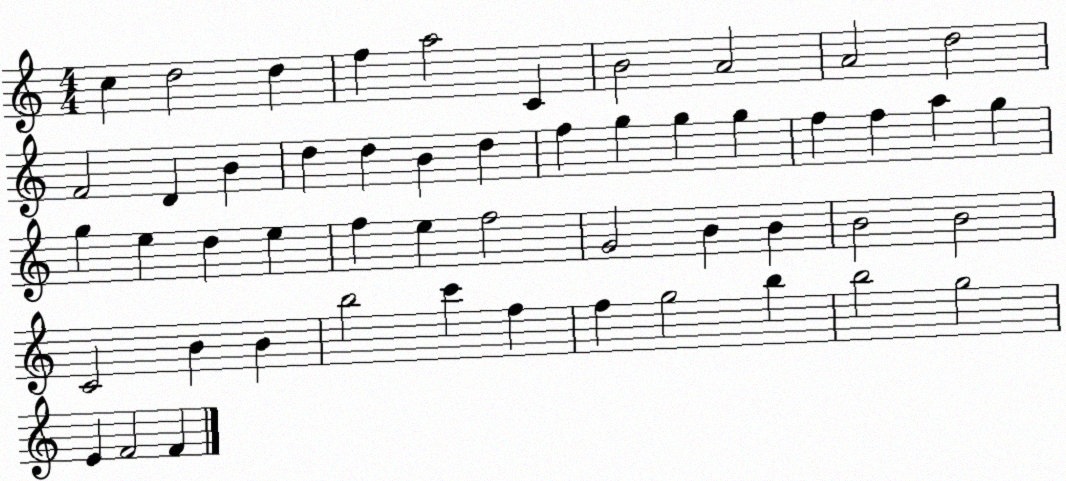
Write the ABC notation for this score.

X:1
T:
M:4/4
L:1/8
K:C
c2 d4 d2 | f2 a4 C2 | B4 A4 | A4 d4 |
F4 D2 B2 | d2 d2 B2 d2 | f2 g2 g2 g2 | f2 f2 a2 g2 |
g2 e2 d2 e2 | f2 e2 f4 | G4 B2 B2 | B4 B4 |
C4 B2 B2 | b4 c'2 f2 | f2 g4 b2 | b4 g4 |
E2 F4 F2 |]